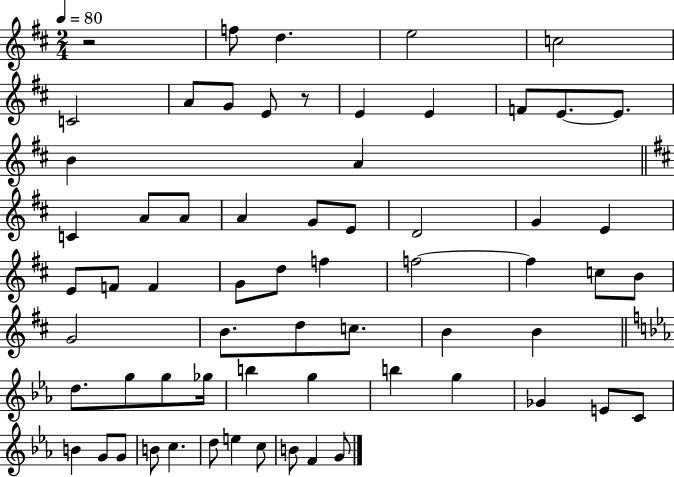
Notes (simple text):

R/h F5/e D5/q. E5/h C5/h C4/h A4/e G4/e E4/e R/e E4/q E4/q F4/e E4/e. E4/e. B4/q A4/q C4/q A4/e A4/e A4/q G4/e E4/e D4/h G4/q E4/q E4/e F4/e F4/q G4/e D5/e F5/q F5/h F5/q C5/e B4/e G4/h B4/e. D5/e C5/e. B4/q B4/q D5/e. G5/e G5/e Gb5/s B5/q G5/q B5/q G5/q Gb4/q E4/e C4/e B4/q G4/e G4/e B4/e C5/q. D5/e E5/q C5/e B4/e F4/q G4/e